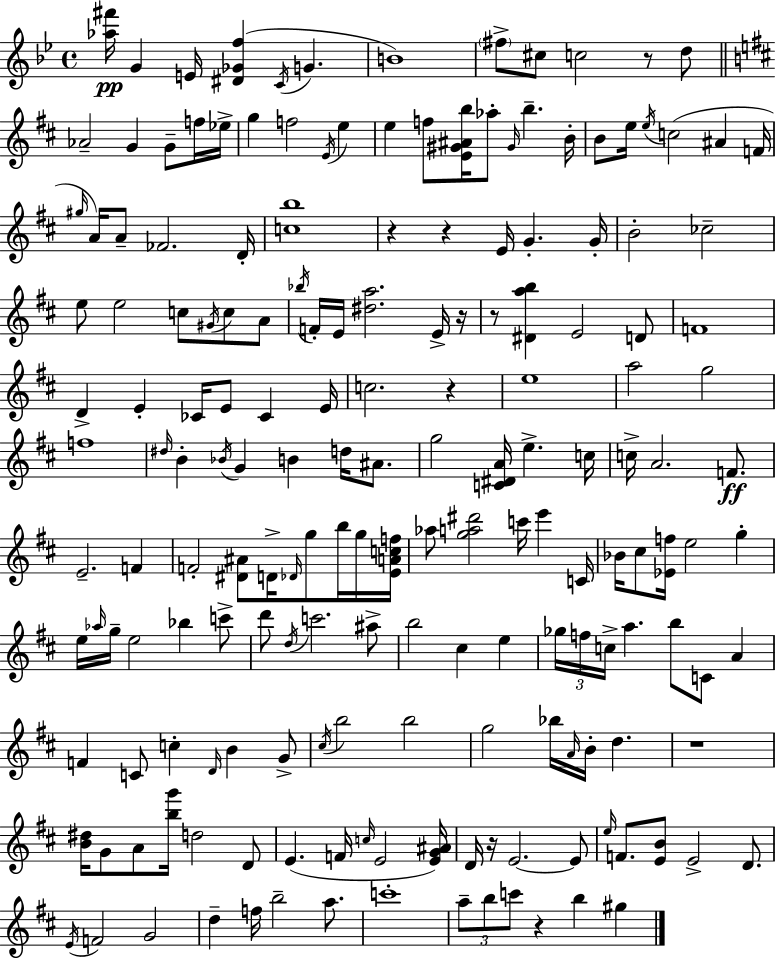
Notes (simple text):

[Ab5,F#6]/s G4/q E4/s [D#4,Gb4,F5]/q {C4/s} G4/q. B4/w F#5/e C#5/e C5/h R/e D5/e Ab4/h G4/q G4/e F5/s Eb5/s G5/q F5/h {E4/s} E5/q E5/q F5/e [E4,G#4,A#4,B5]/s Ab5/e {G#4/s} B5/q. B4/s B4/e E5/s {E5/s} C5/h A#4/q F4/s {G#5/s} A4/s A4/e Fb4/h. D4/s [C5,B5]/w R/q R/q E4/s G4/q. G4/s B4/h Cb5/h E5/e E5/h C5/e {G#4/s} C5/e A4/e {Bb5/s} F4/s E4/s [D#5,A5]/h. E4/s R/s R/e [D#4,A5,B5]/q E4/h D4/e F4/w D4/q E4/q Cb4/s E4/e Cb4/q E4/s C5/h. R/q E5/w A5/h G5/h F5/w {D#5/s} B4/q {Bb4/s} G4/q B4/q D5/s A#4/e. G5/h [C4,D#4,A4]/s E5/q. C5/s C5/s A4/h. F4/e. E4/h. F4/q F4/h [D#4,A#4]/e D4/s {Db4/s} G5/e B5/s G5/s [E4,A4,C5,F5]/s Ab5/e [G5,A5,D#6]/h C6/s E6/q C4/s Bb4/s C#5/e [Eb4,F5]/s E5/h G5/q E5/s {Ab5/s} G5/s E5/h Bb5/q C6/e D6/e {D5/s} C6/h. A#5/e B5/h C#5/q E5/q 3(Gb5/s F5/s C5/s) A5/q. B5/e C4/e A4/q F4/q C4/e C5/q {D4/s} B4/q G4/e {C#5/s} B5/h B5/h G5/h Bb5/s {A4/s} B4/s D5/q. R/w [B4,D#5]/s G4/e A4/e [B5,G6]/s D5/h D4/e E4/q. F4/s {C5/s} E4/h [E4,G4,A#4]/s D4/s R/s E4/h. E4/e {E5/s} F4/e. [E4,B4]/e E4/h D4/e. {E4/s} F4/h G4/h D5/q F5/s B5/h A5/e. C6/w 3(A5/e B5/e C6/e) R/q B5/q G#5/q